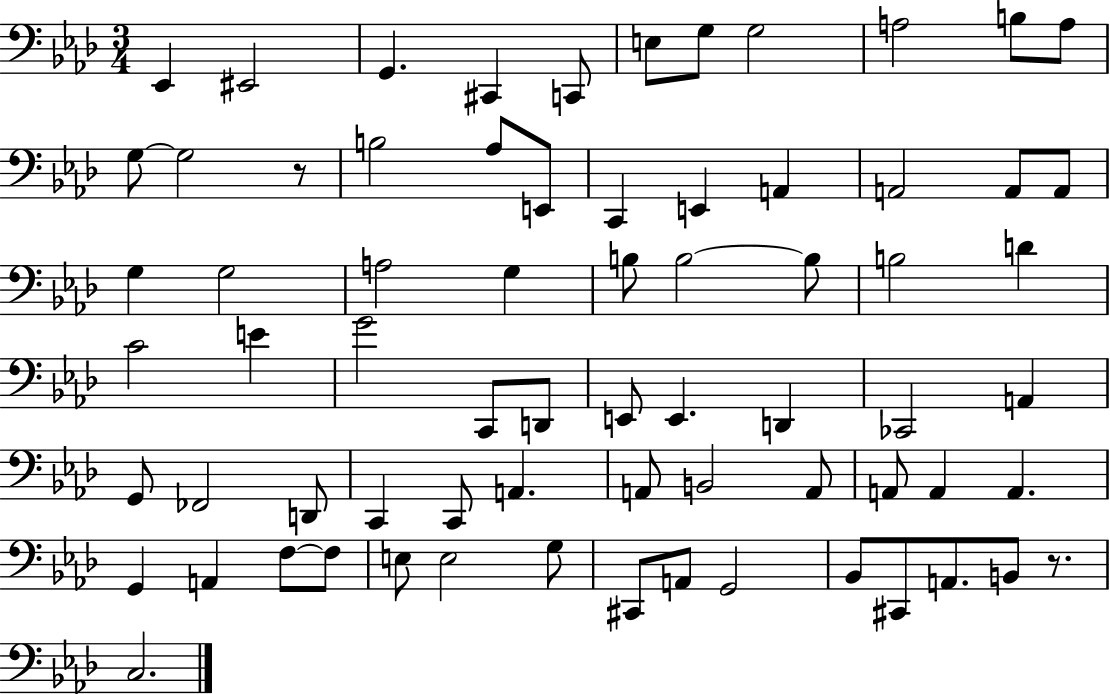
{
  \clef bass
  \numericTimeSignature
  \time 3/4
  \key aes \major
  ees,4 eis,2 | g,4. cis,4 c,8 | e8 g8 g2 | a2 b8 a8 | \break g8~ g2 r8 | b2 aes8 e,8 | c,4 e,4 a,4 | a,2 a,8 a,8 | \break g4 g2 | a2 g4 | b8 b2~ b8 | b2 d'4 | \break c'2 e'4 | g'2 c,8 d,8 | e,8 e,4. d,4 | ces,2 a,4 | \break g,8 fes,2 d,8 | c,4 c,8 a,4. | a,8 b,2 a,8 | a,8 a,4 a,4. | \break g,4 a,4 f8~ f8 | e8 e2 g8 | cis,8 a,8 g,2 | bes,8 cis,8 a,8. b,8 r8. | \break c2. | \bar "|."
}